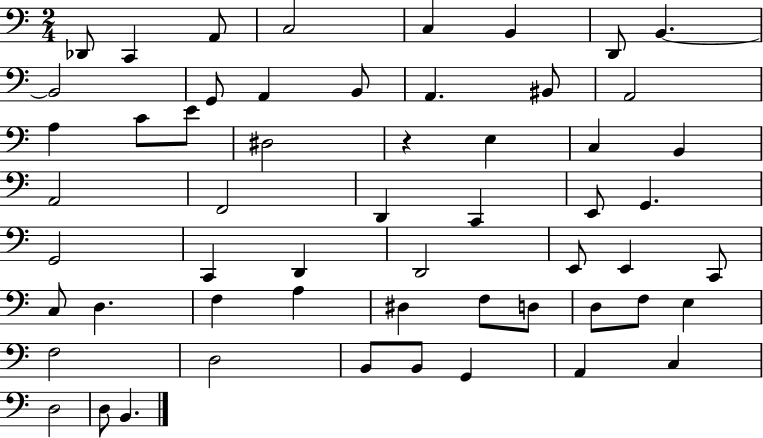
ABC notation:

X:1
T:
M:2/4
L:1/8
K:C clef=bass
_D,, C,,2 A,, | C,4 | C,2 B,,2 | D,, B,,3- |
B,,4 | G,, A,,2 B,, | A,,3 ^B,, | A,,4 |
A,2 C E | ^D,4 | z2 E,2 | C,2 B,,2 |
A,,4 | F,,4 | D,,2 C,,2 | E,, G,,3 |
G,,4 | C,,2 D,,2 | D,,4 | E,, E,,2 C,, |
C, D,3 | F,2 A,2 | ^D,2 F, =D, | D, F, E,2 |
F,4 | D,4 | B,, B,, G,,2 | A,,2 C,2 |
D,4 | D, B,,3 |]